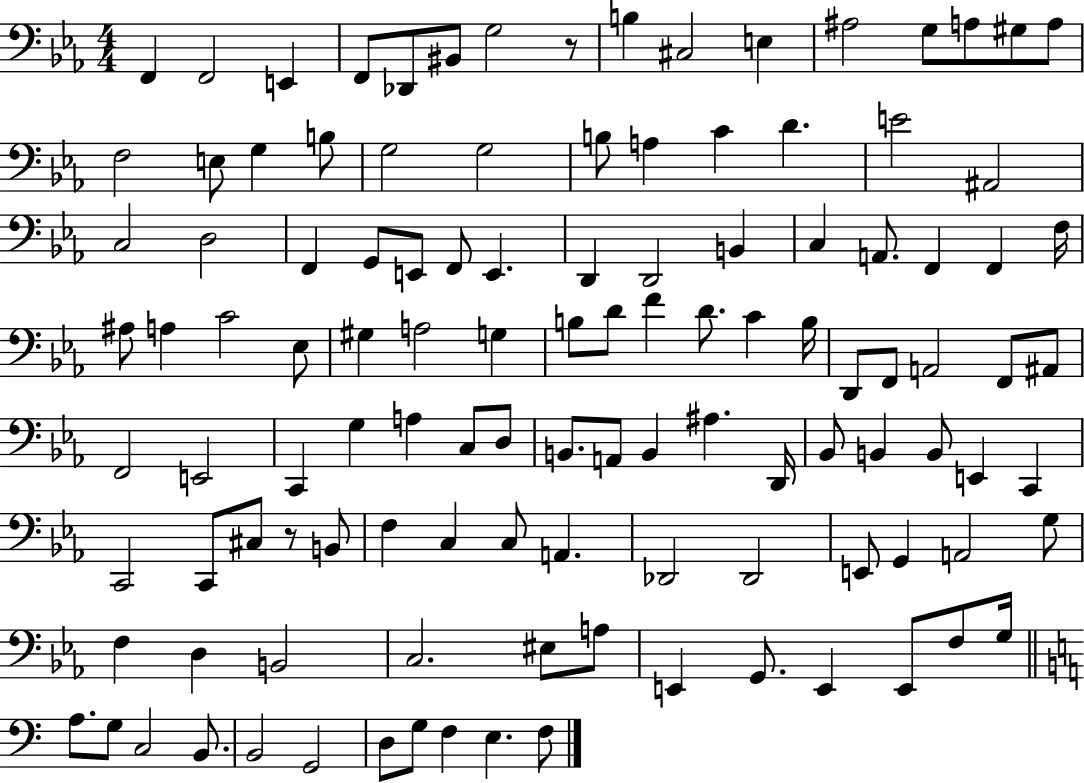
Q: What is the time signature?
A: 4/4